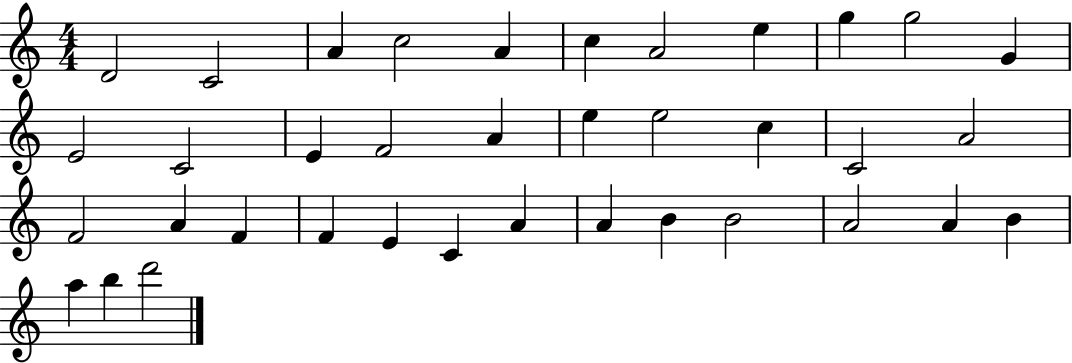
{
  \clef treble
  \numericTimeSignature
  \time 4/4
  \key c \major
  d'2 c'2 | a'4 c''2 a'4 | c''4 a'2 e''4 | g''4 g''2 g'4 | \break e'2 c'2 | e'4 f'2 a'4 | e''4 e''2 c''4 | c'2 a'2 | \break f'2 a'4 f'4 | f'4 e'4 c'4 a'4 | a'4 b'4 b'2 | a'2 a'4 b'4 | \break a''4 b''4 d'''2 | \bar "|."
}